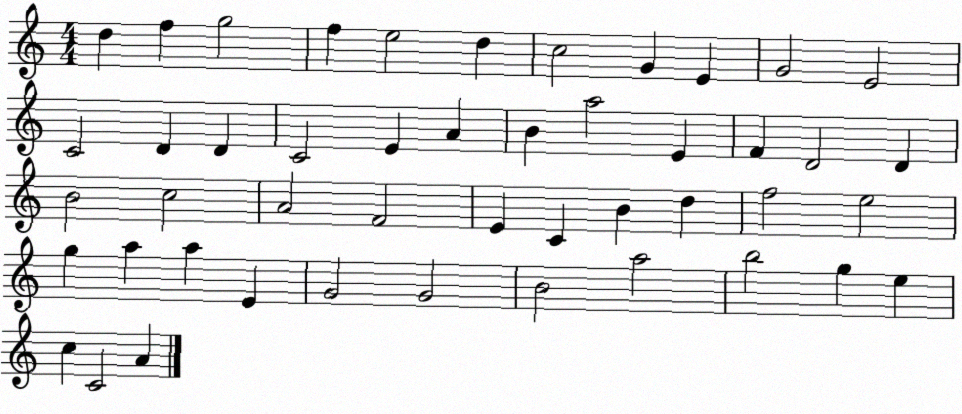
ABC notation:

X:1
T:
M:4/4
L:1/8
K:C
d2 f2 g4 | f2 e4 d2 | c4 G2 E2 | G4 E4 |
C4 D2 D2 | C4 E2 A2 | B2 a4 E2 | F2 D4 D2 |
B4 c4 | A4 F4 | E2 C2 B2 d2 | f4 e4 |
g2 a2 a2 E2 | G4 G4 | B4 a4 | b4 g2 e2 |
c2 C4 A2 |]